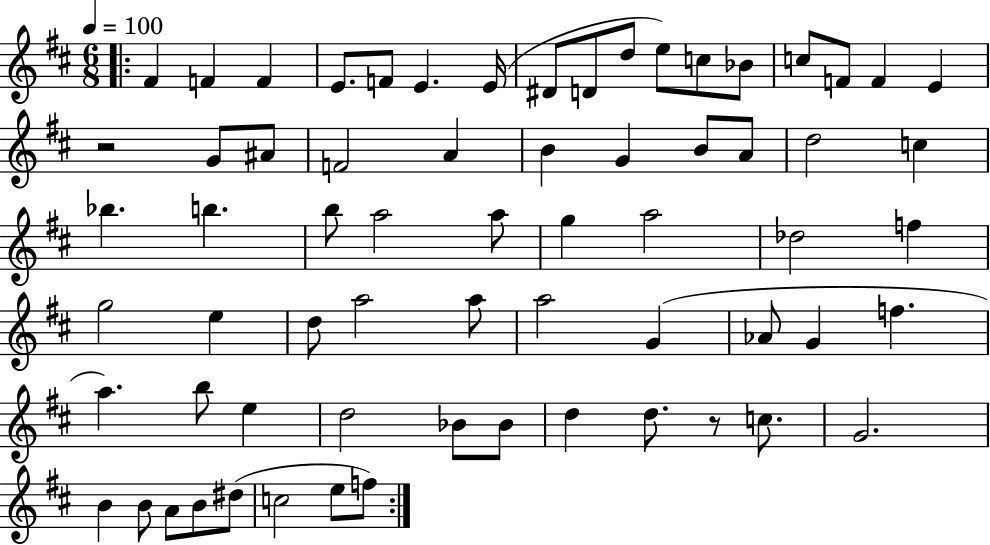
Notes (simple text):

F#4/q F4/q F4/q E4/e. F4/e E4/q. E4/s D#4/e D4/e D5/e E5/e C5/e Bb4/e C5/e F4/e F4/q E4/q R/h G4/e A#4/e F4/h A4/q B4/q G4/q B4/e A4/e D5/h C5/q Bb5/q. B5/q. B5/e A5/h A5/e G5/q A5/h Db5/h F5/q G5/h E5/q D5/e A5/h A5/e A5/h G4/q Ab4/e G4/q F5/q. A5/q. B5/e E5/q D5/h Bb4/e Bb4/e D5/q D5/e. R/e C5/e. G4/h. B4/q B4/e A4/e B4/e D#5/e C5/h E5/e F5/e